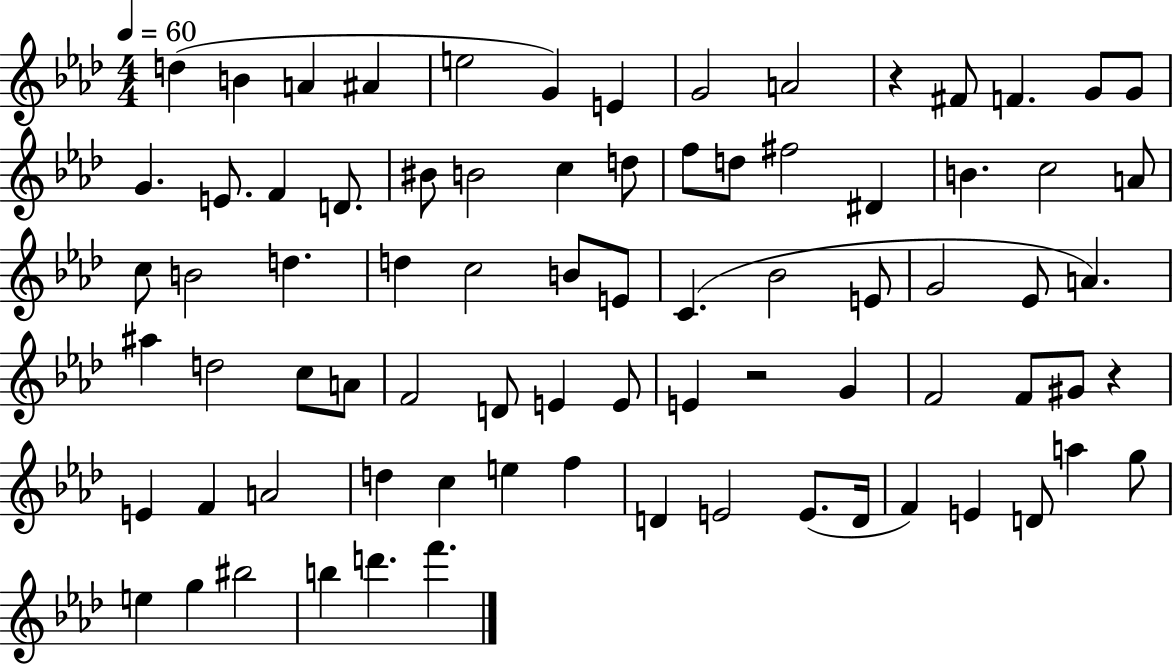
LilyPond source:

{
  \clef treble
  \numericTimeSignature
  \time 4/4
  \key aes \major
  \tempo 4 = 60
  d''4( b'4 a'4 ais'4 | e''2 g'4) e'4 | g'2 a'2 | r4 fis'8 f'4. g'8 g'8 | \break g'4. e'8. f'4 d'8. | bis'8 b'2 c''4 d''8 | f''8 d''8 fis''2 dis'4 | b'4. c''2 a'8 | \break c''8 b'2 d''4. | d''4 c''2 b'8 e'8 | c'4.( bes'2 e'8 | g'2 ees'8 a'4.) | \break ais''4 d''2 c''8 a'8 | f'2 d'8 e'4 e'8 | e'4 r2 g'4 | f'2 f'8 gis'8 r4 | \break e'4 f'4 a'2 | d''4 c''4 e''4 f''4 | d'4 e'2 e'8.( d'16 | f'4) e'4 d'8 a''4 g''8 | \break e''4 g''4 bis''2 | b''4 d'''4. f'''4. | \bar "|."
}